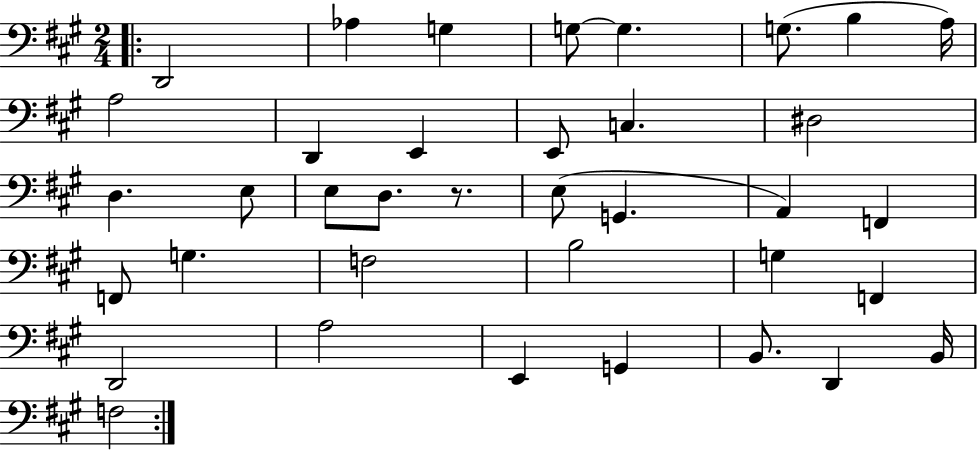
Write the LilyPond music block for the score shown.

{
  \clef bass
  \numericTimeSignature
  \time 2/4
  \key a \major
  \repeat volta 2 { \bar ".|:" d,2 | aes4 g4 | g8~ g4. | g8.( b4 a16) | \break a2 | d,4 e,4 | e,8 c4. | dis2 | \break d4. e8 | e8 d8. r8. | e8( g,4. | a,4) f,4 | \break f,8 g4. | f2 | b2 | g4 f,4 | \break d,2 | a2 | e,4 g,4 | b,8. d,4 b,16 | \break f2 | }
}